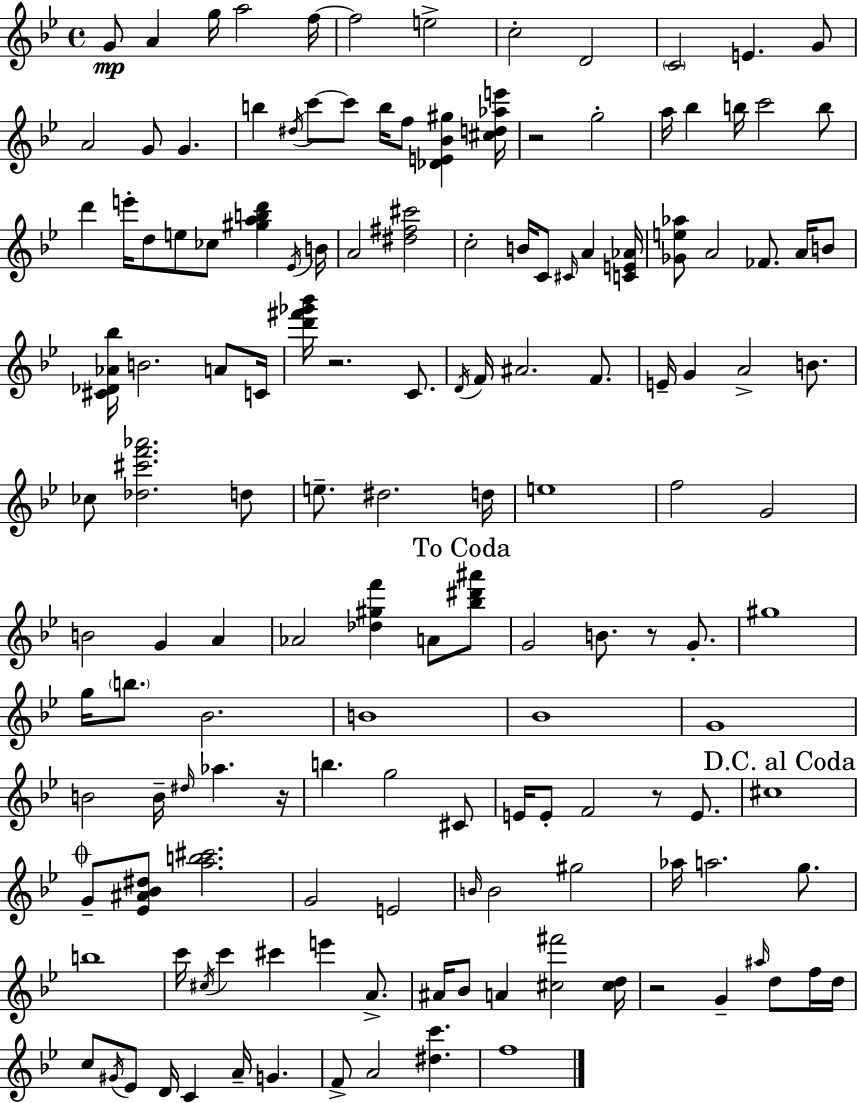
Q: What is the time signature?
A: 4/4